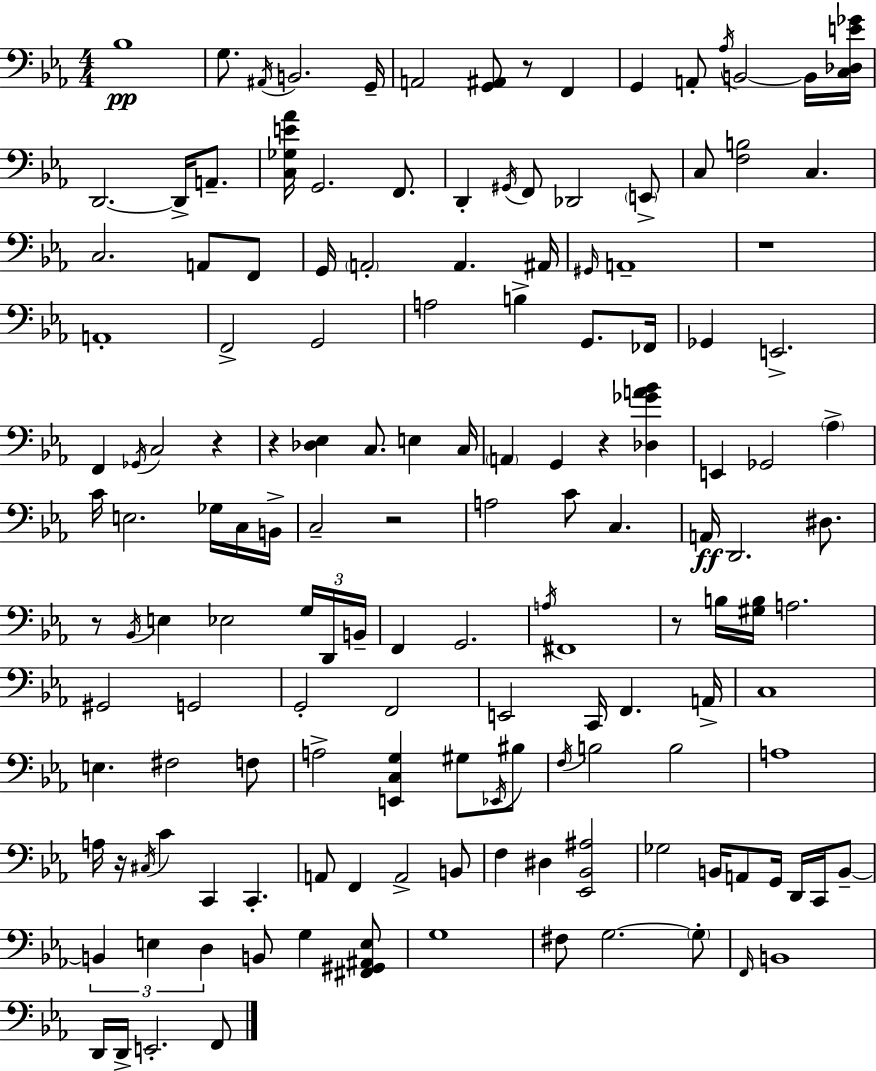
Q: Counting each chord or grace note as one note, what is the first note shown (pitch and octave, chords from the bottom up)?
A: Bb3